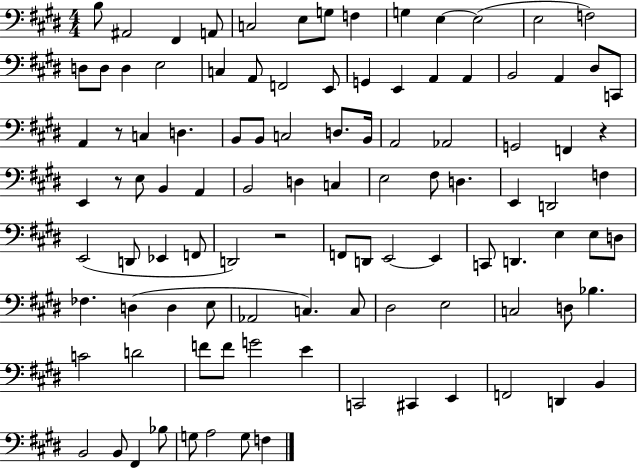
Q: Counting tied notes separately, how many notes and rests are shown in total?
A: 104